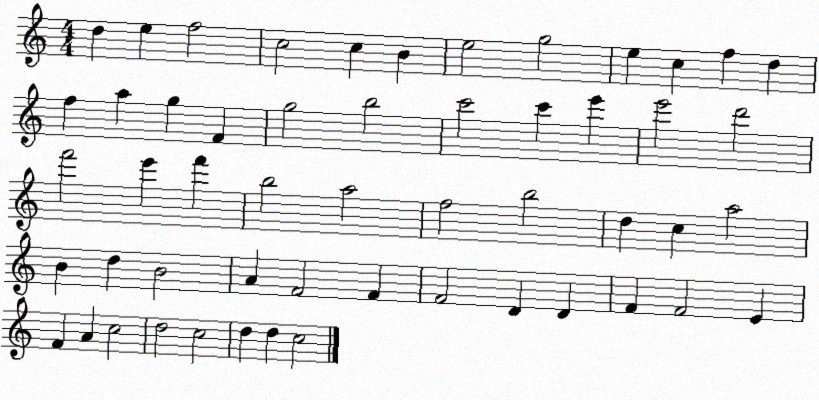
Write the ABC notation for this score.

X:1
T:
M:4/4
L:1/8
K:C
d2 e2 f4 | c4 c2 B2 | e4 g4 | e2 c2 f2 d2 |
f2 a2 g2 F2 | g4 b4 | c'4 c'2 e'2 | e'4 d'4 |
f'4 e'2 f'2 | b4 a4 | f4 b4 | d2 c2 a4 |
B2 d2 B4 | A2 F4 F2 | F4 D2 D2 | F2 F4 E2 |
F2 A2 c4 | d4 c4 | d2 d2 c4 |]